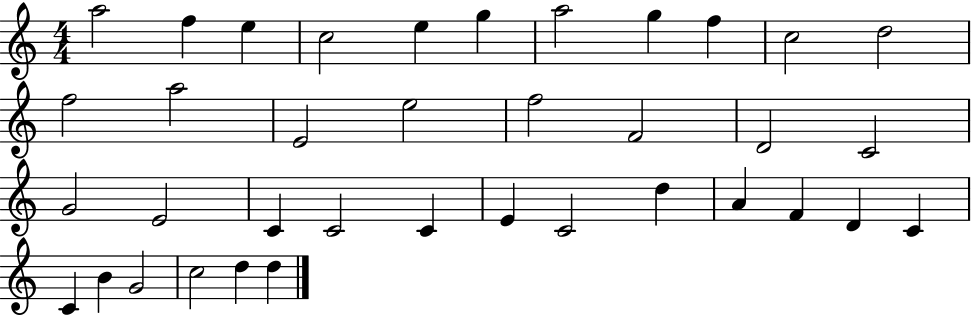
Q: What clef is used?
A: treble